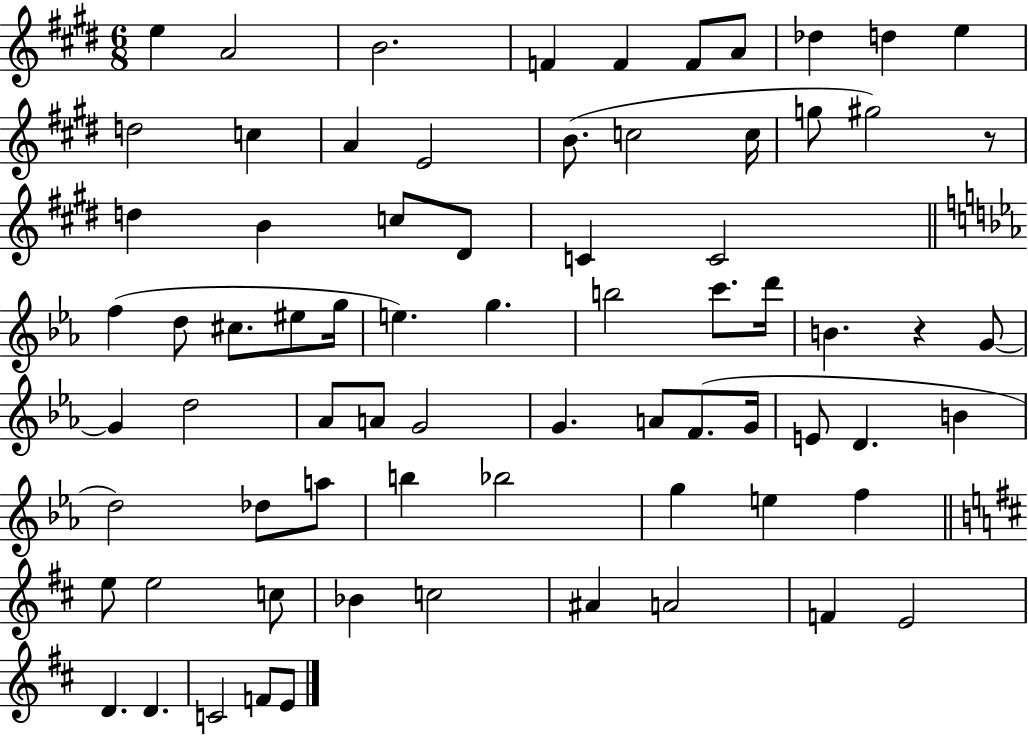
X:1
T:
M:6/8
L:1/8
K:E
e2 A4 | B6 | =F2 =F2 =F A | _d2 =d2 e2 |
=d4 =c2 | A2 E4 | (B3/2 =c4 =c/2 | =g ^g4) z |
=d2 B2 =c ^D | =C2 =C4 ||
K:Cm
(f2 d ^c3/2 ^e g/2 | =e3) g3 | =b4 c'3/2 d'/2 | =B3 z2 G- |
G2 d4 | A =A G4 | G3 =A (F3/2 G/2 | =E D3 =B2 |
d4) _d =a | =b2 _b4 | g2 =e2 f2 ||
K:D
e e4 =c | _B2 =c4 | ^A2 =A4 | =F2 E4 |
D3 D3 | =C4 =F E |]